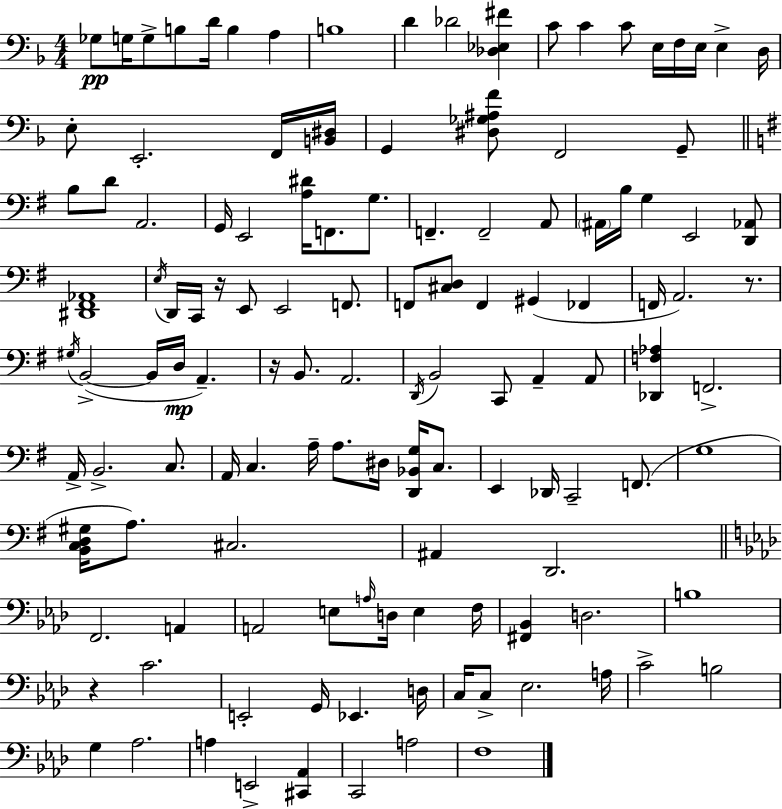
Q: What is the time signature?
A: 4/4